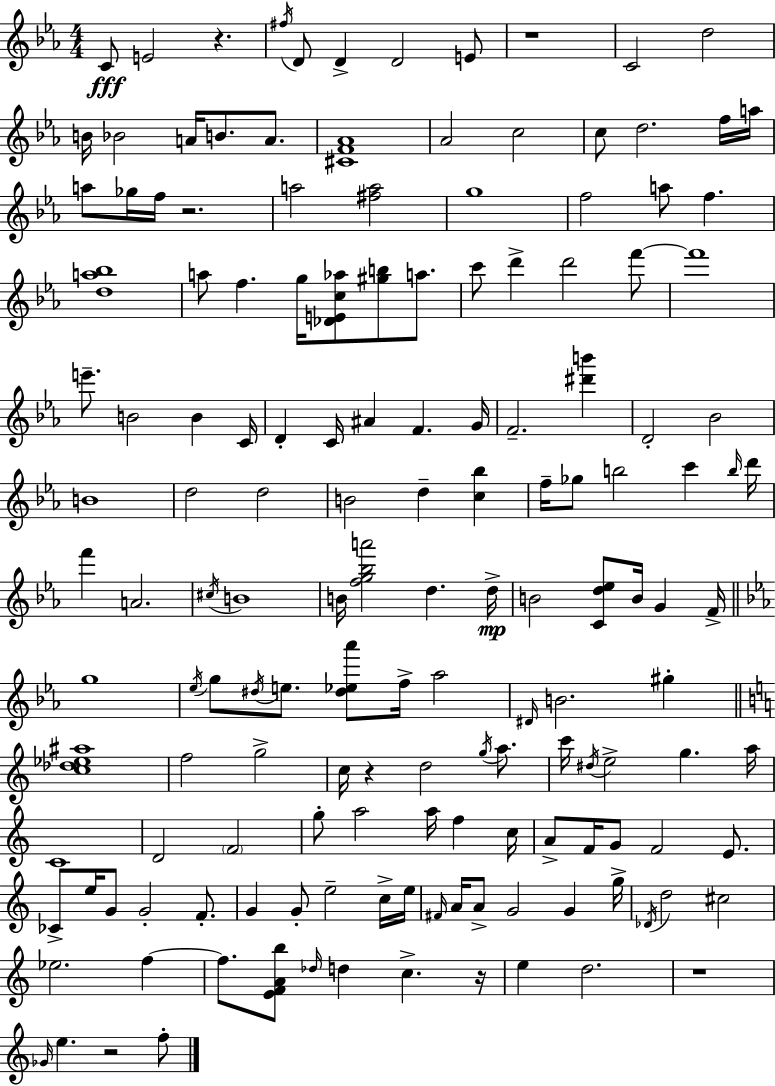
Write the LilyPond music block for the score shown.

{
  \clef treble
  \numericTimeSignature
  \time 4/4
  \key ees \major
  c'8\fff e'2 r4. | \acciaccatura { fis''16 } d'8 d'4-> d'2 e'8 | r1 | c'2 d''2 | \break b'16 bes'2 a'16 b'8. a'8. | <cis' f' aes'>1 | aes'2 c''2 | c''8 d''2. f''16 a''16 | \break a''8 ges''16 f''16 r2. | a''2 <fis'' a''>2 | g''1 | f''2 a''8 f''4. | \break <d'' a'' bes''>1 | a''8 f''4. g''16 <des' e' c'' aes''>8 <gis'' b''>8 a''8. | c'''8 d'''4-> d'''2 f'''8~ | f'''1 | \break e'''8.-- b'2 b'4 c'16 | d'4-. c'16 ais'4 f'4. g'16 | f'2.-- <dis''' b'''>4 | d'2-. bes'2 | \break b'1 | d''2 d''2 | b'2 d''4-- <c'' bes''>4 | f''16-- ges''8 b''2 c'''4 \grace { b''16 } d'''16 | \break f'''4 a'2. | \acciaccatura { cis''16 } b'1 | b'16 <f'' g'' bes'' a'''>2 d''4. d''16->\mp | b'2 <c' d'' ees''>8 b'16 g'4 f'16-> | \break \bar "||" \break \key c \minor g''1 | \acciaccatura { ees''16 } g''8 \acciaccatura { dis''16 } e''8. <dis'' ees'' aes'''>8 f''16-> aes''2 | \grace { dis'16 } b'2. gis''4-. | \bar "||" \break \key c \major <c'' des'' ees'' ais''>1 | f''2 g''2-> | c''16 r4 d''2 \acciaccatura { g''16 } a''8. | c'''16 \acciaccatura { dis''16 } e''2-> g''4. a''16 | \break c'1 | d'2 \parenthesize f'2 | g''8-. a''2 a''16 f''4 c''16 | a'8-> f'16 g'8 f'2 e'8. | \break ces'8-> e''16 g'8 g'2-. f'8.-. | g'4 g'8-. e''2-- c''16-> e''16 | \grace { fis'16 } a'16 a'8-> g'2 g'4 g''16-> | \acciaccatura { des'16 } d''2 cis''2 | \break ees''2. f''4~ | f''8. <e' f' a' b''>8 \grace { des''16 } d''4 c''4.-> r16 | e''4 d''2. | r1 | \break \grace { ges'16 } e''4. r2 f''8-. | \bar "|."
}